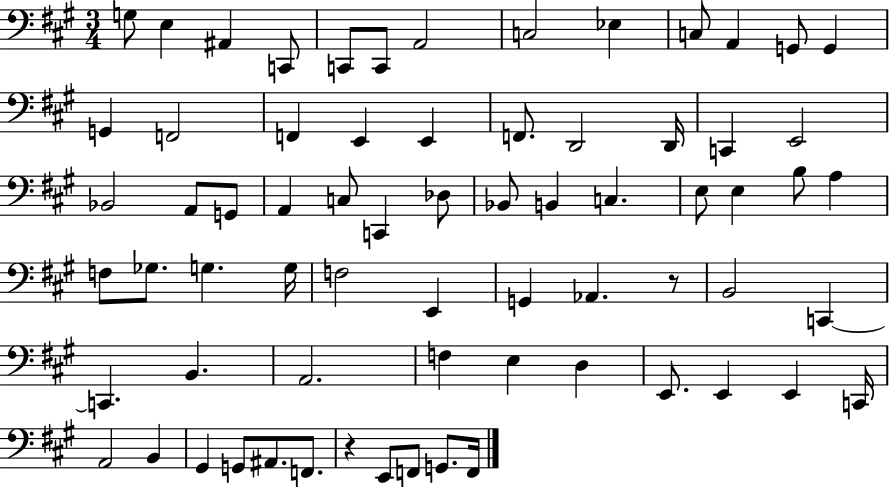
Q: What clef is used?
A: bass